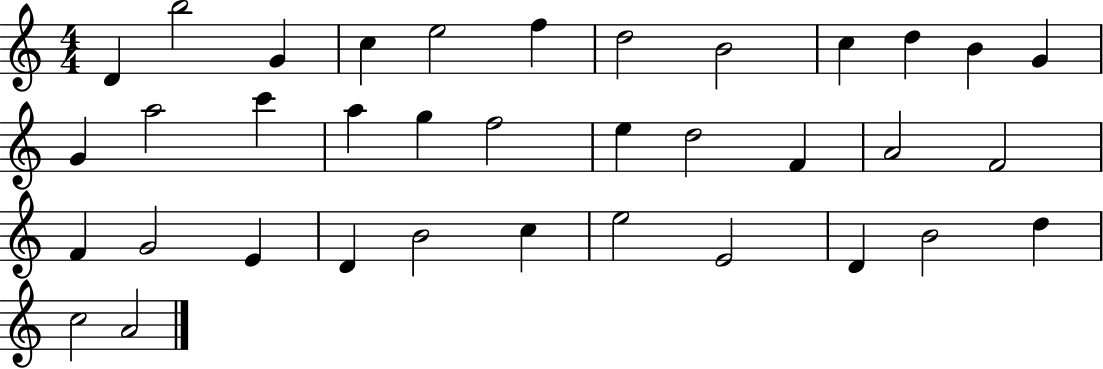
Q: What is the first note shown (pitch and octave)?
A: D4